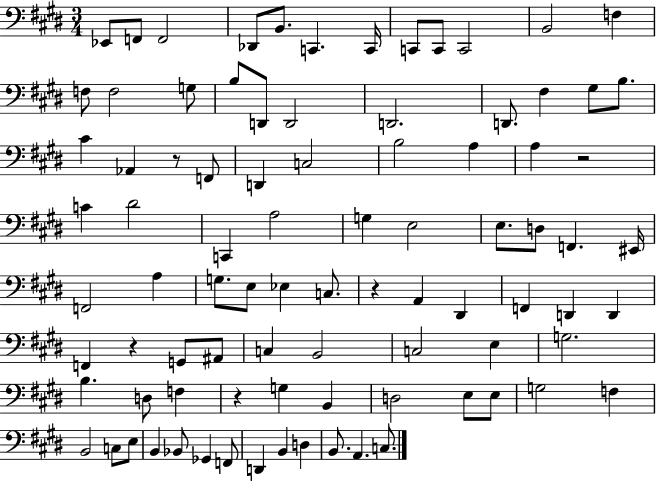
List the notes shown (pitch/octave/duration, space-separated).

Eb2/e F2/e F2/h Db2/e B2/e. C2/q. C2/s C2/e C2/e C2/h B2/h F3/q F3/e F3/h G3/e B3/e D2/e D2/h D2/h. D2/e. F#3/q G#3/e B3/e. C#4/q Ab2/q R/e F2/e D2/q C3/h B3/h A3/q A3/q R/h C4/q D#4/h C2/q A3/h G3/q E3/h E3/e. D3/e F2/q. E#2/s F2/h A3/q G3/e. E3/e Eb3/q C3/e. R/q A2/q D#2/q F2/q D2/q D2/q F2/q R/q G2/e A#2/e C3/q B2/h C3/h E3/q G3/h. B3/q. D3/e F3/q R/q G3/q B2/q D3/h E3/e E3/e G3/h F3/q B2/h C3/e E3/e B2/q Bb2/e Gb2/q F2/e D2/q B2/q D3/q B2/e. A2/q. C3/e.